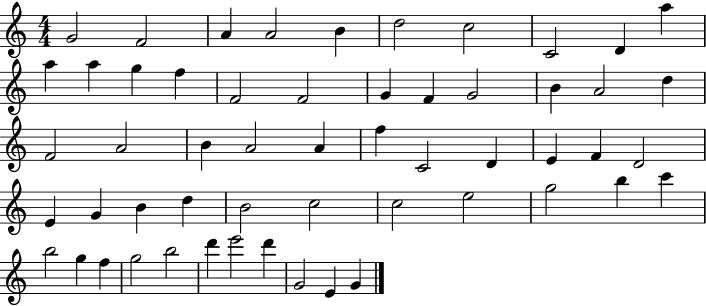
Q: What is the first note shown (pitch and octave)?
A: G4